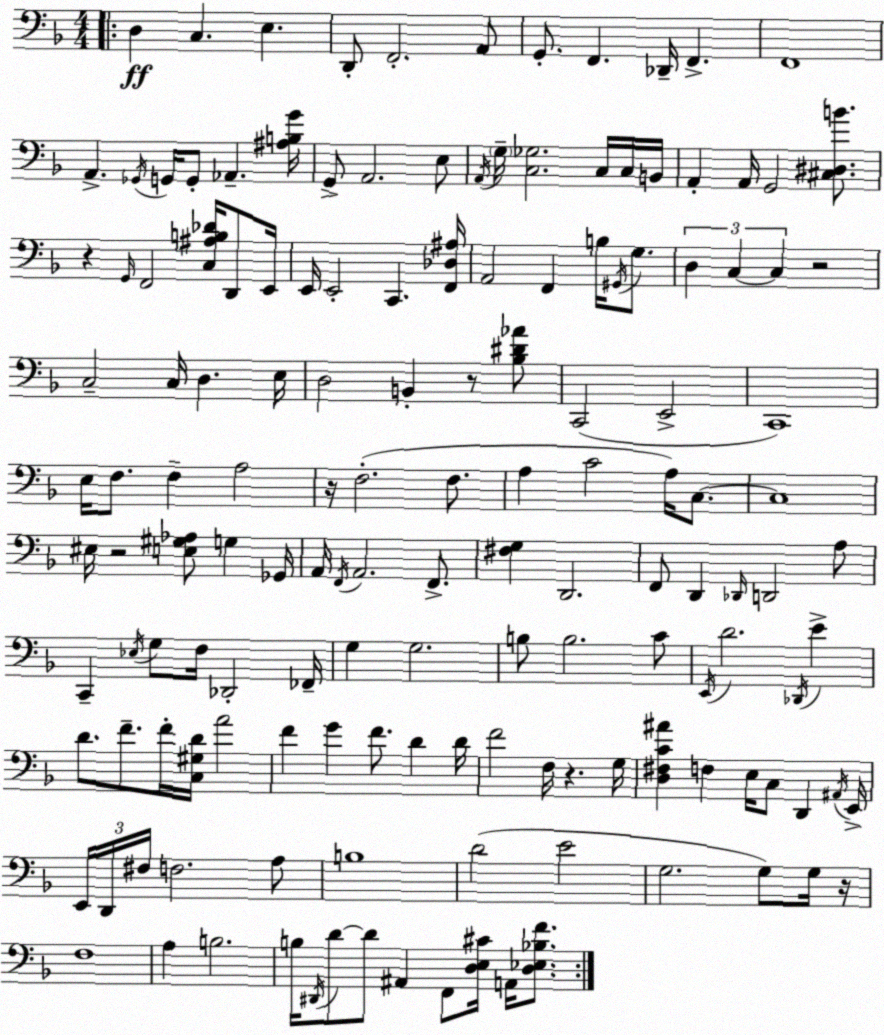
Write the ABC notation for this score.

X:1
T:
M:4/4
L:1/8
K:Dm clef=bass
|: !ff!D,2 C,3 E,3 | .D,, .F,,6 A,, | .G,,3/2 F,,3 !tenuto!_D,,/2 !accent!F,,3 | F,,8 |
!accent!A,,3 {/_G,,/2} =G,,/2 .=G,, !tenuto!_A,,3 [^A,=B,=G]/2 | !accent!G,, A,,6 E, | {/A,,/2} !tenuto!G,/2 [C,_G,]6 C,/2 C,/2 =B,,/2 | .A,,2 A,,/2 G,,4 [^C,^D,=B]3/2 |
z2 {G,,/2} F,,4 [C,^A,=B,_D]/2 =D,, E,,/2 | E,,/2 .E,,4 C,,3 [F,,_D,^A,]/2 | A,,4 F,,2 =B,/2 {/^G,,/2} =G,3/2 | (3D,2 C,2- C,2 z4 |
!tenuto!C,4 C,/2 D,3 E,/2 | D,4 .=B,,2 z [_B,^D_A] | (C,,4 !accent!E,,4 | C,,8) |
E,/2 F,3/2 !tenuto!F,2 A,4 | z/2 (.F,6 F,3/2 | A,2 C4 A,/2) C,3/2- | C,8 |
^E,/2 z4 [=E,^G,_A,] =G,2 _G,,/2 | A,,/2 {/F,,/2} A,,6 !accent!F,,3/2 | [^F,G,]2 D,,6 | F,, D,,2 {_D,,/2} =D,,4 A, |
!tenuto!C,,2 {/_E,/2} G, F,/2 ._D,,4 !tenuto!_F,,/2 | G,2 G,6 | =B, =B,6 C | {/E,,/2} D6 {/_D,,/2} !accent!E2 |
D3/2 !tenuto!F3/2 .F/2 [C,^G,D]/2 A4 | F2 G2 F3/2 D2 D/2 | F4 F,/2 z3 G,/2 | [D,^F,C^A]2 =F,2 E,/2 C, D,,2 {/^A,,/2} !accent!E,,/2 |
(3E,,/2 D,,/2 ^F,/2 =F,6 A, | =B,8 | (D4 E4 | G,6 G,) G,/2 z/2 |
F,8 | A,2 =B,6 | =B,/2 {/^D,,/2} =D- =D ^A,,2 F,, [=D,E,^C]/2 =A,,/2 [=D,_E,_B,F]3/2 :|